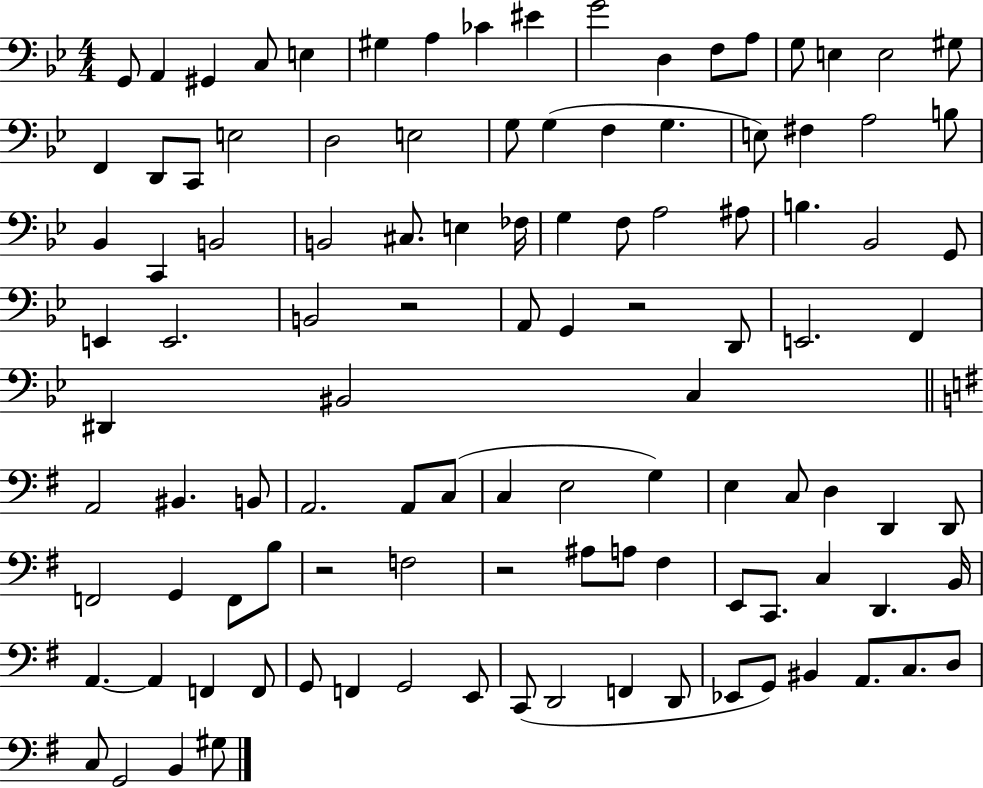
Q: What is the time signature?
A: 4/4